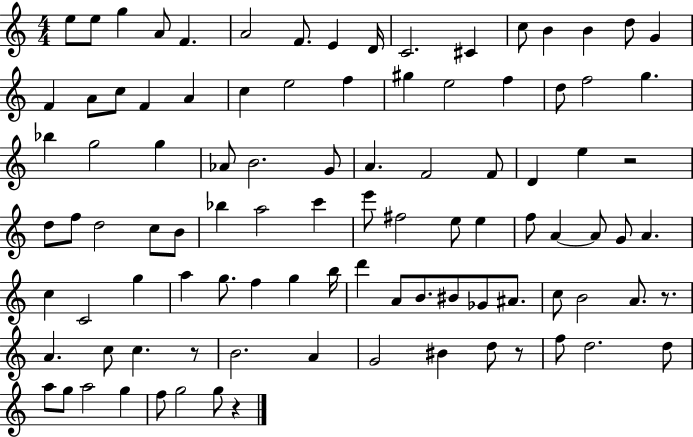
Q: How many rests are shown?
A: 5